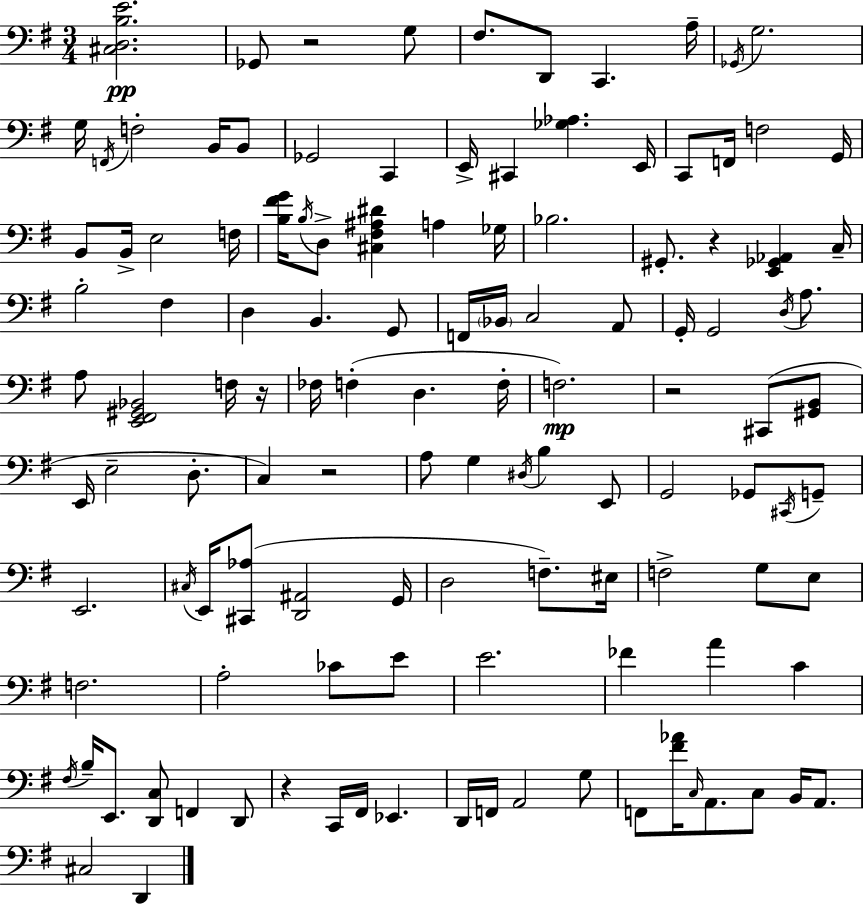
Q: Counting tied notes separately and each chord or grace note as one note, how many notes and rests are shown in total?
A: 122